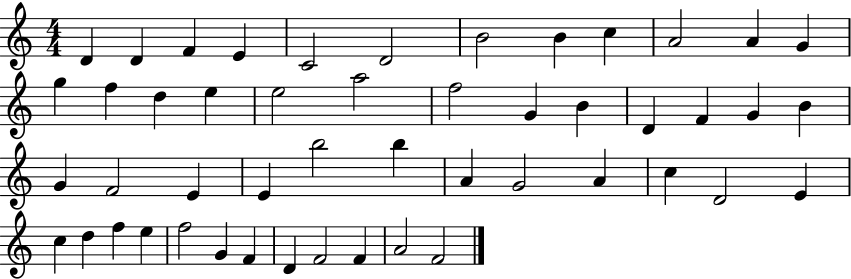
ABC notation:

X:1
T:
M:4/4
L:1/8
K:C
D2 D2 F2 E2 | C4 D4 | B4 B2 c2 | A4 A2 G2 |
g2 f2 d2 e2 | e4 a4 | f4 G2 B2 | D2 F2 G2 B2 |
G2 F4 E2 | E2 b4 b2 | A2 G4 A2 | c2 D4 E2 |
c2 d2 f2 e2 | f4 G2 F2 | D2 F4 F2 | A4 F4 |]